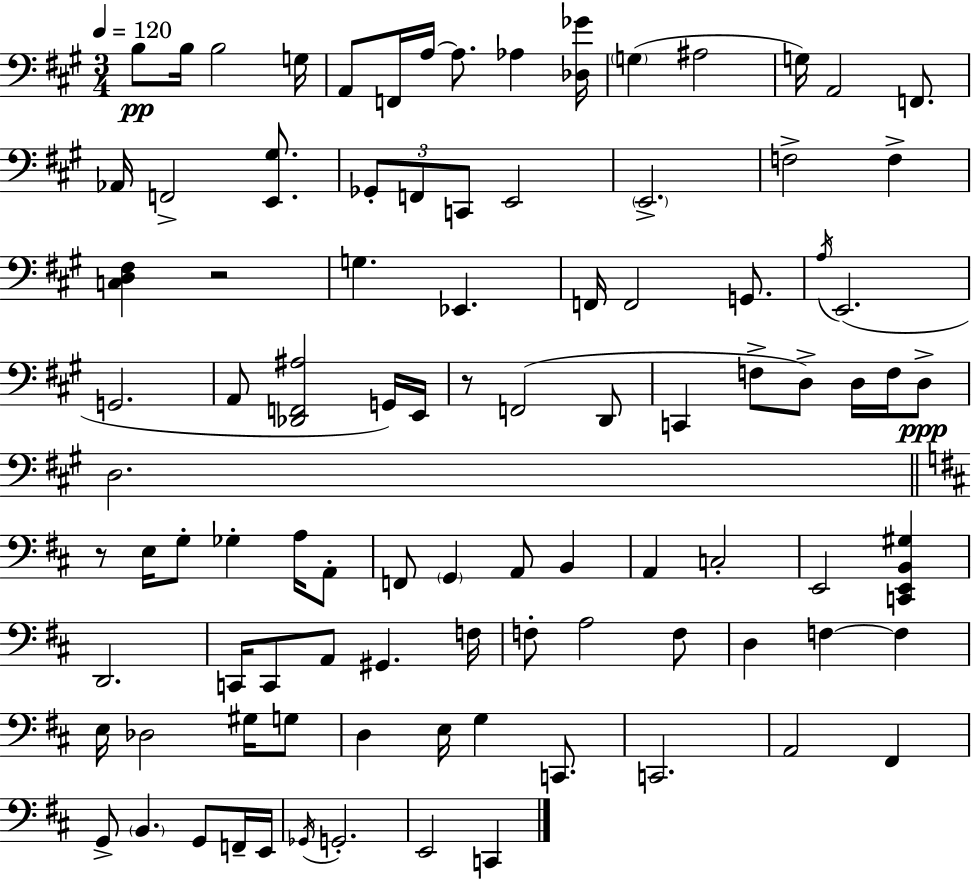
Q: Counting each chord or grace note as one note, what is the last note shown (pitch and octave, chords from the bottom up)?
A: C2